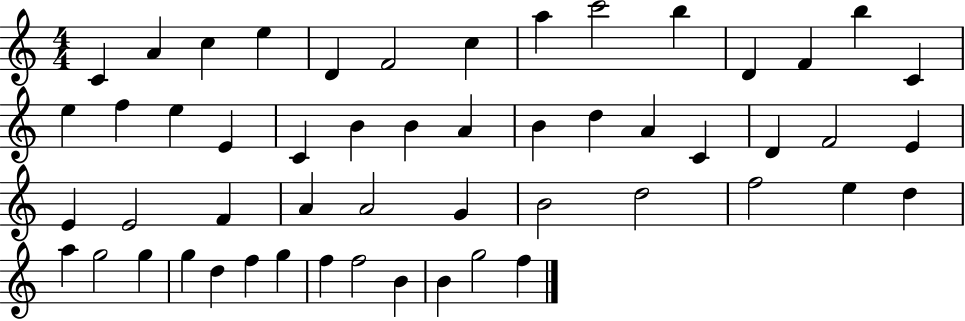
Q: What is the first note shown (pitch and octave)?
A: C4